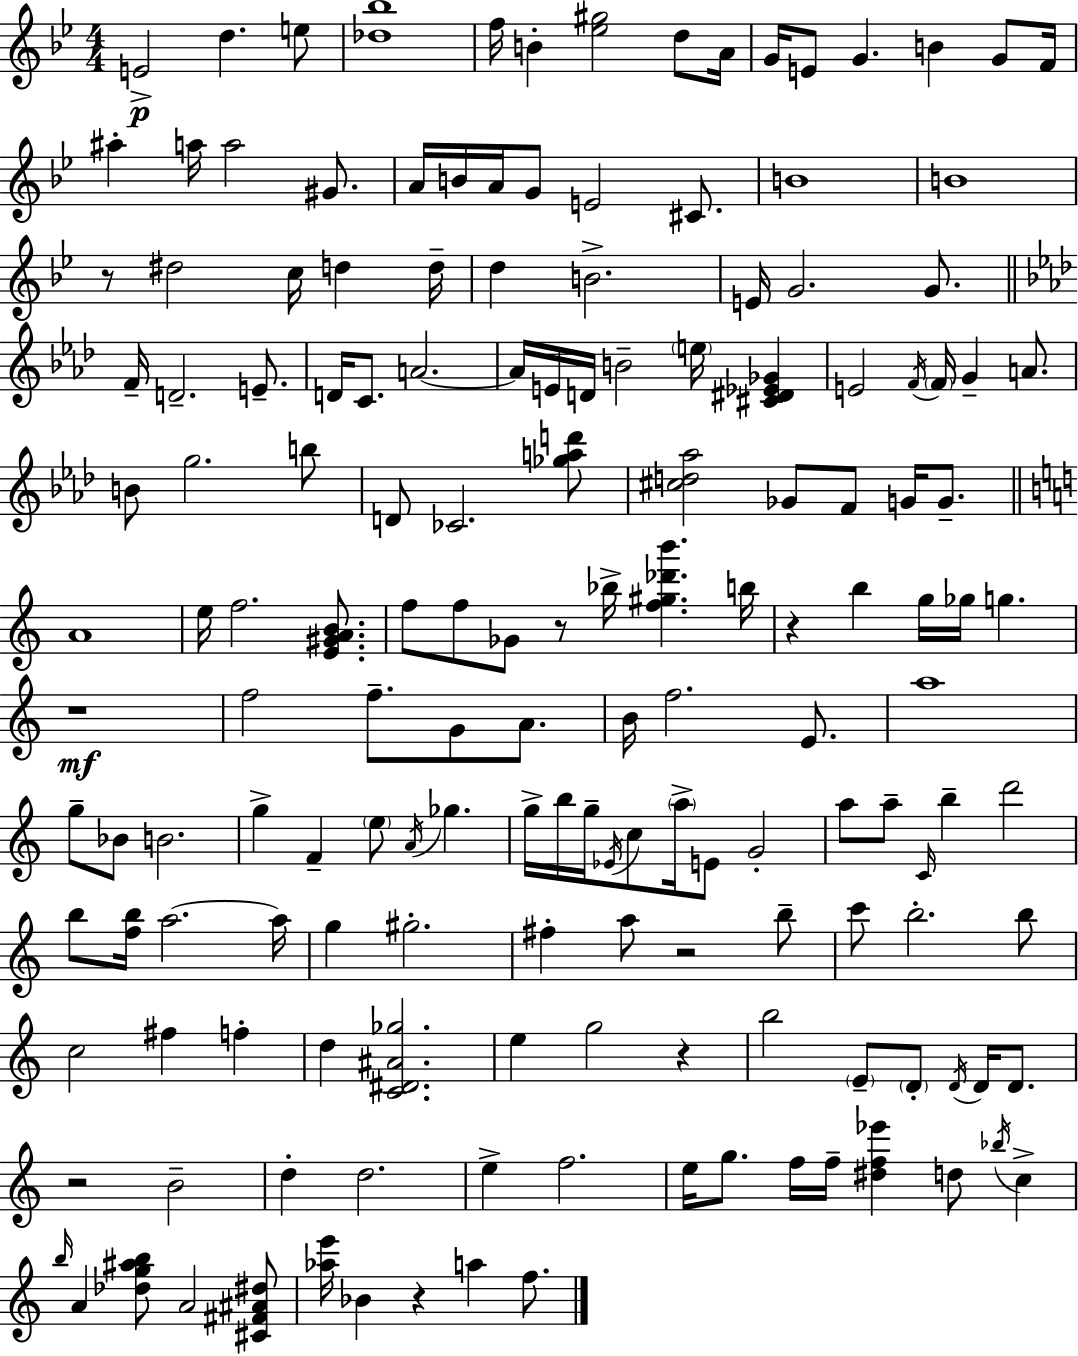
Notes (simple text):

E4/h D5/q. E5/e [Db5,Bb5]/w F5/s B4/q [Eb5,G#5]/h D5/e A4/s G4/s E4/e G4/q. B4/q G4/e F4/s A#5/q A5/s A5/h G#4/e. A4/s B4/s A4/s G4/e E4/h C#4/e. B4/w B4/w R/e D#5/h C5/s D5/q D5/s D5/q B4/h. E4/s G4/h. G4/e. F4/s D4/h. E4/e. D4/s C4/e. A4/h. A4/s E4/s D4/s B4/h E5/s [C#4,D#4,Eb4,Gb4]/q E4/h {F4/s} F4/s G4/q A4/e. B4/e G5/h. B5/e D4/e Cb4/h. [Gb5,A5,D6]/e [C#5,D5,Ab5]/h Gb4/e F4/e G4/s G4/e. A4/w E5/s F5/h. [E4,G#4,A4,B4]/e. F5/e F5/e Gb4/e R/e Bb5/s [F5,G#5,Db6,B6]/q. B5/s R/q B5/q G5/s Gb5/s G5/q. R/w F5/h F5/e. G4/e A4/e. B4/s F5/h. E4/e. A5/w G5/e Bb4/e B4/h. G5/q F4/q E5/e {A4/s} Gb5/q. G5/s B5/s G5/s {Eb4/s} C5/e A5/s E4/e G4/h A5/e A5/e {C4/s} B5/q D6/h B5/e [F5,B5]/s A5/h. A5/s G5/q G#5/h. F#5/q A5/e R/h B5/e C6/e B5/h. B5/e C5/h F#5/q F5/q D5/q [C4,D#4,A#4,Gb5]/h. E5/q G5/h R/q B5/h E4/e D4/e {D4/s} D4/s D4/e. R/h B4/h D5/q D5/h. E5/q F5/h. E5/s G5/e. F5/s F5/s [D#5,F5,Eb6]/q D5/e {Bb5/s} C5/q {B5/s} A4/q [Db5,G5,A#5,B5]/e A4/h [C#4,F#4,A#4,D#5]/e [Ab5,E6]/s Bb4/q R/q A5/q F5/e.